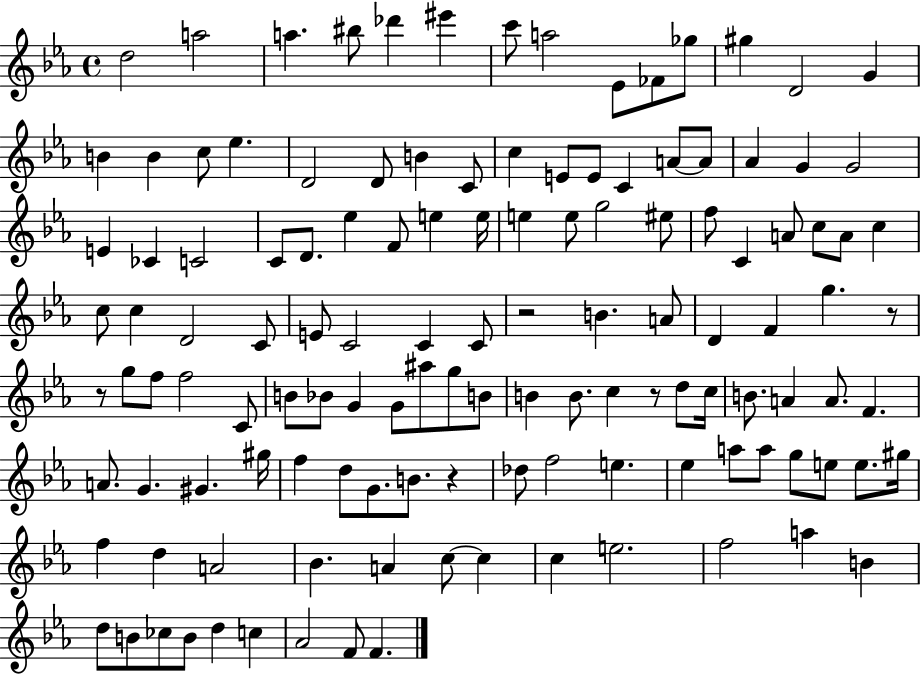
D5/h A5/h A5/q. B#5/e Db6/q E#6/q C6/e A5/h Eb4/e Fb4/e Gb5/e G#5/q D4/h G4/q B4/q B4/q C5/e Eb5/q. D4/h D4/e B4/q C4/e C5/q E4/e E4/e C4/q A4/e A4/e Ab4/q G4/q G4/h E4/q Cb4/q C4/h C4/e D4/e. Eb5/q F4/e E5/q E5/s E5/q E5/e G5/h E#5/e F5/e C4/q A4/e C5/e A4/e C5/q C5/e C5/q D4/h C4/e E4/e C4/h C4/q C4/e R/h B4/q. A4/e D4/q F4/q G5/q. R/e R/e G5/e F5/e F5/h C4/e B4/e Bb4/e G4/q G4/e A#5/e G5/e B4/e B4/q B4/e. C5/q R/e D5/e C5/s B4/e. A4/q A4/e. F4/q. A4/e. G4/q. G#4/q. G#5/s F5/q D5/e G4/e. B4/e. R/q Db5/e F5/h E5/q. Eb5/q A5/e A5/e G5/e E5/e E5/e. G#5/s F5/q D5/q A4/h Bb4/q. A4/q C5/e C5/q C5/q E5/h. F5/h A5/q B4/q D5/e B4/e Cb5/e B4/e D5/q C5/q Ab4/h F4/e F4/q.